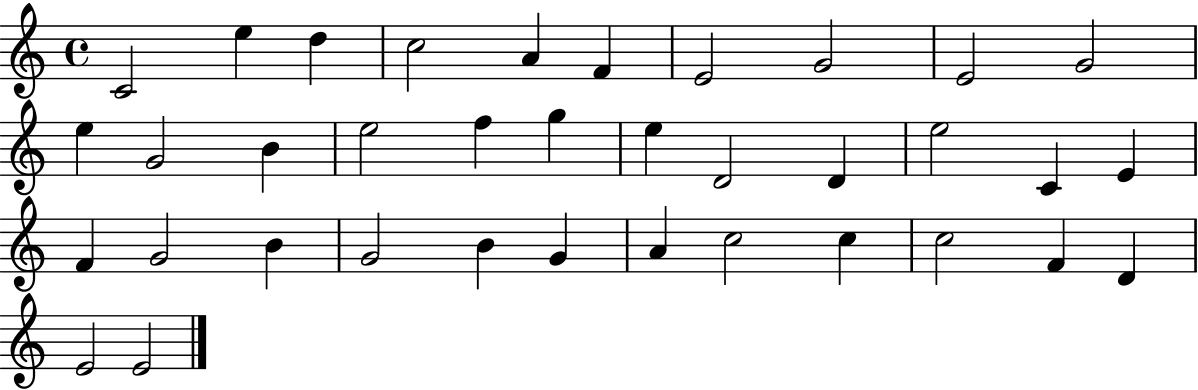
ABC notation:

X:1
T:
M:C
L:1/8
K:C
C4 e2 d2 | c4 A2 F2 | E4 G4 | E4 G4 |
e2 G4 B2 | e4 f2 g2 | e2 D4 D2 | e4 C2 E2 |
F2 G4 B2 | G4 B2 G2 | A2 c4 c2 | c4 F2 D2 |
E4 E4 |]